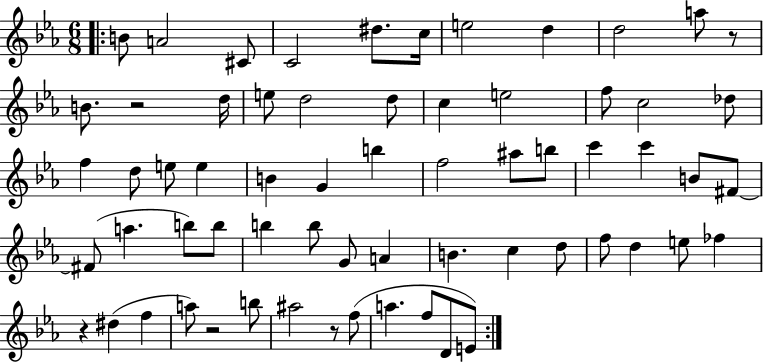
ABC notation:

X:1
T:
M:6/8
L:1/8
K:Eb
|: =B =A4 ^C | C4 ^d3/2 c/2 | =e4 d2 | d4 =a z |
=B3/2 z4 d/2 | =e d4 d | c2 =e4 | f c4 _d |
f2 d =e =e2 | =B2 G2 =b2 | f4 ^a =b | c'2 c'2 =B ^F- |
(^F =a3 =b) =b | =b2 =b G =A2 | =B3 c2 d | f d2 =e _f2 |
z2 (^d2 f2 | =a) z4 =b | ^a4 z (f | =a3 f D =E) :|